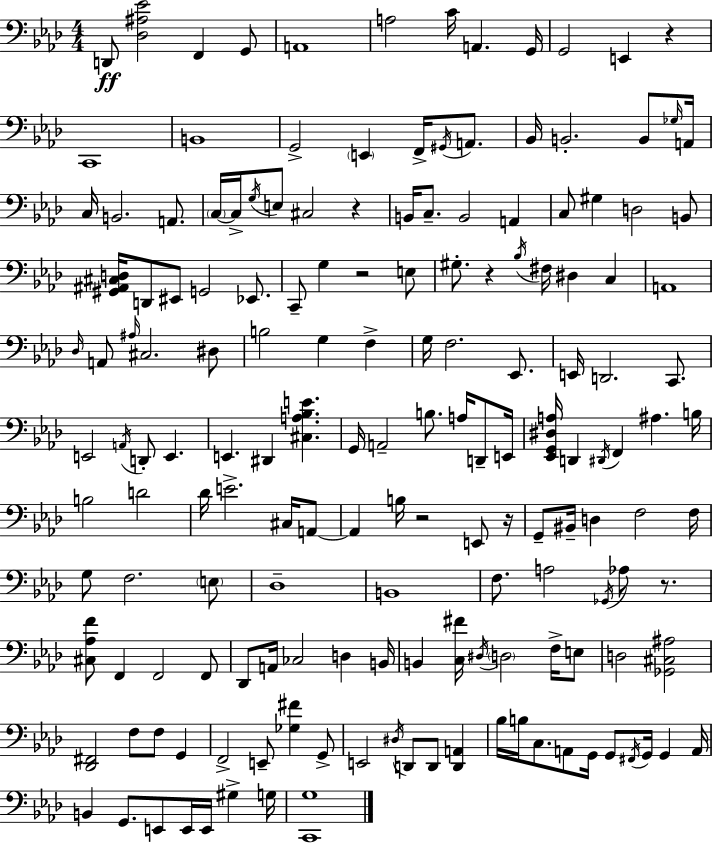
{
  \clef bass
  \numericTimeSignature
  \time 4/4
  \key aes \major
  d,8\ff <des ais ees'>2 f,4 g,8 | a,1 | a2 c'16 a,4. g,16 | g,2 e,4 r4 | \break c,1 | b,1 | g,2-> \parenthesize e,4 f,16-> \acciaccatura { gis,16 } a,8. | bes,16 b,2.-. b,8 \grace { ges16 } a,16 | \break c16 b,2. a,8. | \parenthesize c16~ c16-> \acciaccatura { g16 } e8 cis2 r4 | b,16 c8.-- b,2 a,4 | c8 gis4 d2 b,8 | \break <gis, ais, cis d>16 d,8 eis,8 g,2 ees,8. | c,8-- g4 r2 e8 | gis8.-. r4 \acciaccatura { bes16 } fis16 dis4 c4 | a,1 | \break \grace { des16 } a,8 \grace { ais16 } cis2. dis8 | b2 g4 f4-> | g16 f2. ees,8. | e,16 d,2. c,8. | \break e,2 \acciaccatura { a,16 } d,8-. e,4. | e,4. dis,4 <cis a bes e'>4. | g,16 a,2-- b8. a16 d,8-- e,16 | <ees, g, dis a>16 d,4 \acciaccatura { dis,16 } f,4 ais4. b16 | \break b2 d'2 | des'16 e'2.-> cis16 a,8~ | a,4 b16 r2 e,8 r16 | g,8-- bis,16-- d4 f2 f16 | \break g8 f2. \parenthesize e8 | des1-- | b,1 | f8. a2 \acciaccatura { ges,16 } aes8 r8. | \break <cis aes f'>8 f,4 f,2 f,8 | des,8 a,16 ces2 d4 b,16 | b,4 <c fis'>16 \acciaccatura { dis16 } \parenthesize d2 f16-> e8 | d2 <ges, cis ais>2 | \break <des, fis,>2 f8 f8 g,4 | f,2-> e,8-- <ges fis'>4 g,8-> | e,2 \acciaccatura { dis16 } d,8 d,8 <d, a,>4 | bes16 b16 c8. a,8 g,16 g,8 \acciaccatura { fis,16 } g,16 g,4 a,16 | \break b,4 g,8. e,8 e,16 e,16 gis4-> g16 | <c, g>1 | \bar "|."
}